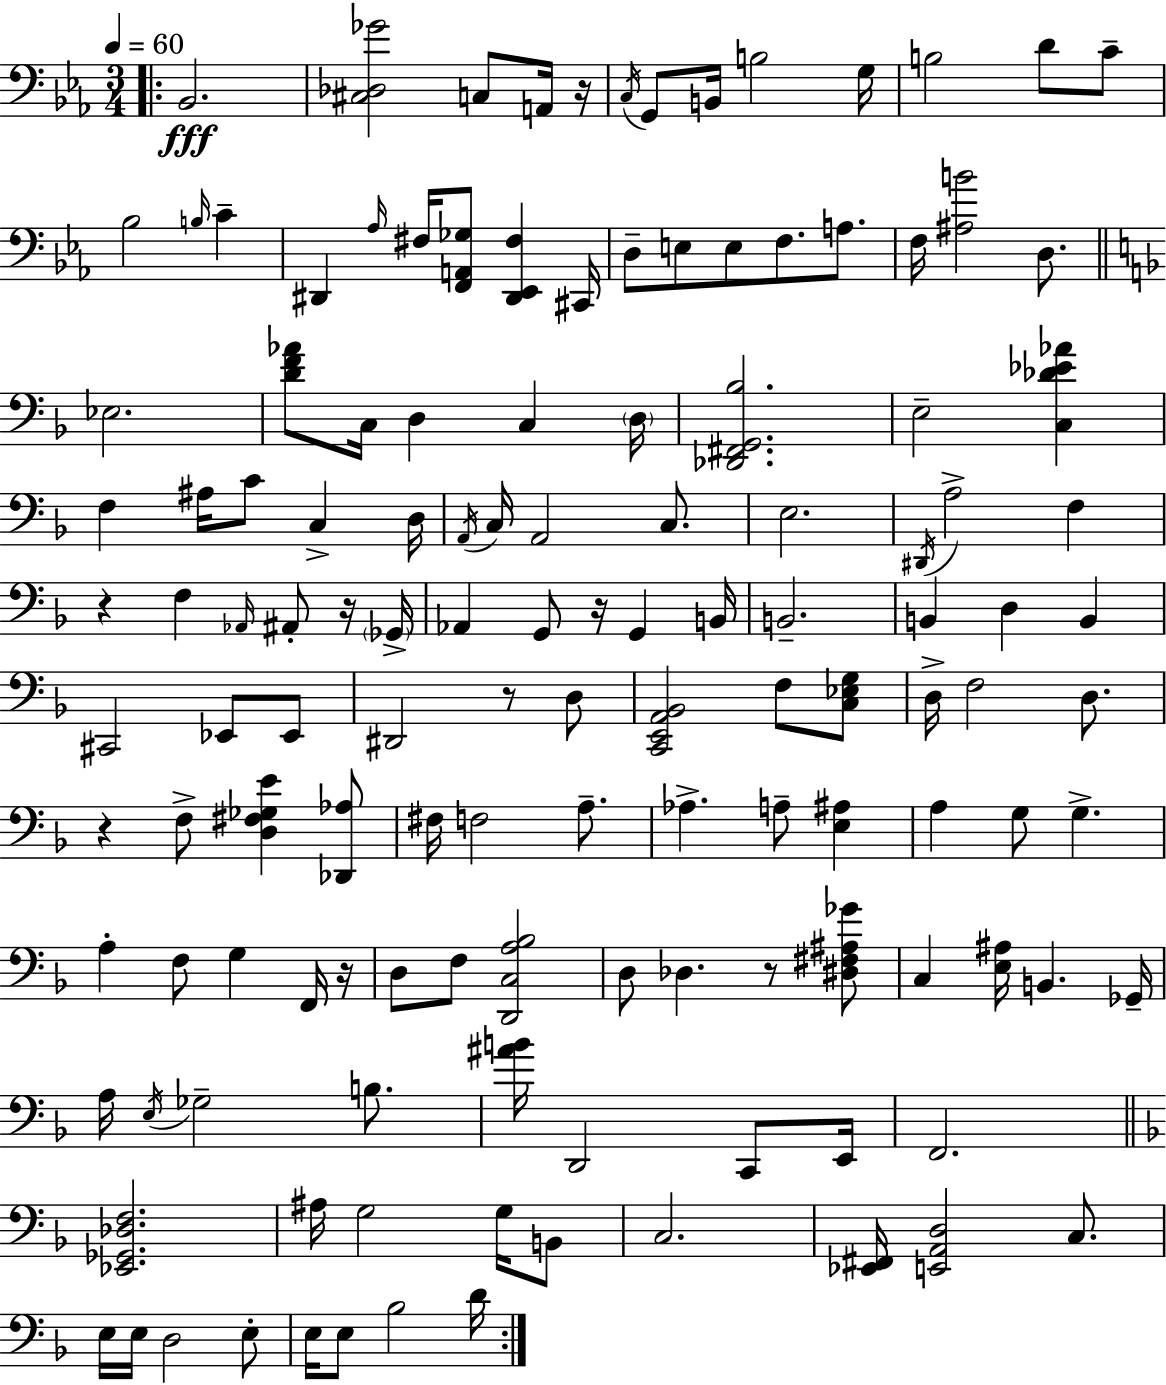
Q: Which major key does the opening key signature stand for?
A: Eb major